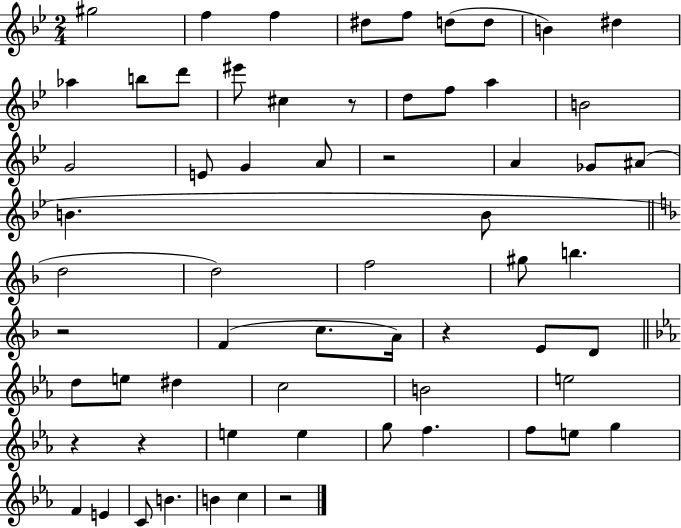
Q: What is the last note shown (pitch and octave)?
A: C5